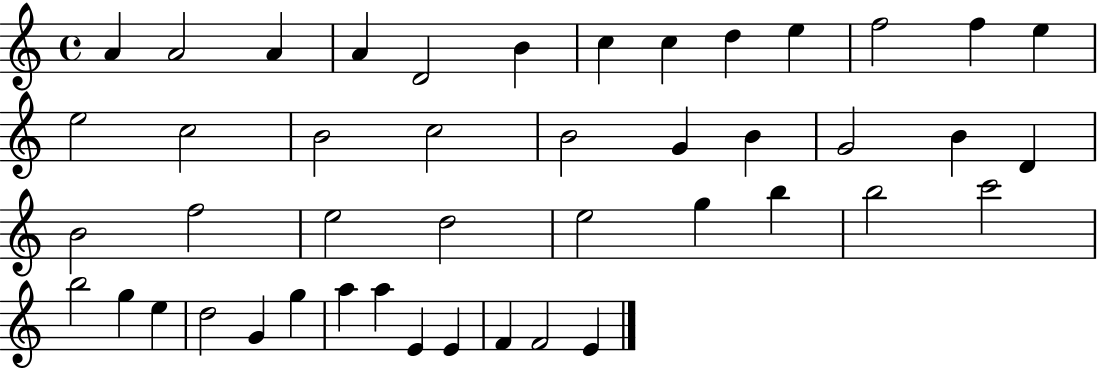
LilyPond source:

{
  \clef treble
  \time 4/4
  \defaultTimeSignature
  \key c \major
  a'4 a'2 a'4 | a'4 d'2 b'4 | c''4 c''4 d''4 e''4 | f''2 f''4 e''4 | \break e''2 c''2 | b'2 c''2 | b'2 g'4 b'4 | g'2 b'4 d'4 | \break b'2 f''2 | e''2 d''2 | e''2 g''4 b''4 | b''2 c'''2 | \break b''2 g''4 e''4 | d''2 g'4 g''4 | a''4 a''4 e'4 e'4 | f'4 f'2 e'4 | \break \bar "|."
}